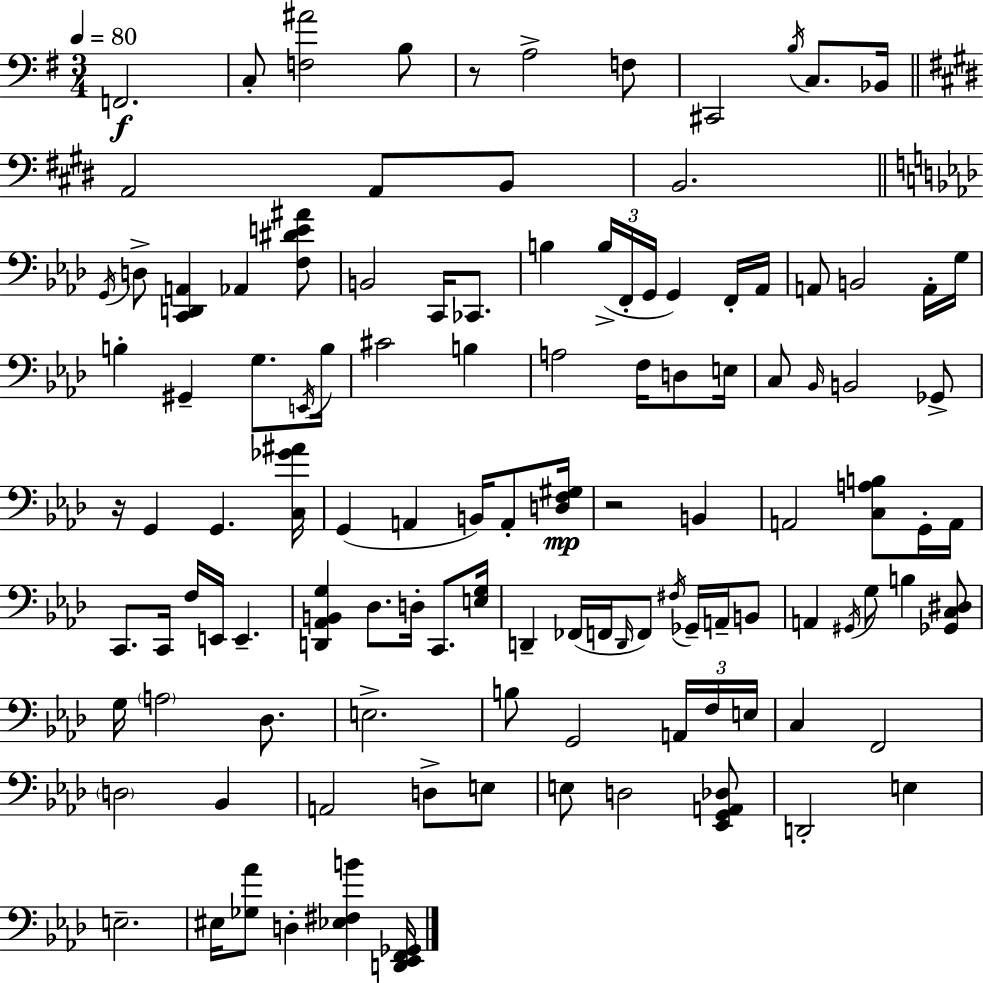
X:1
T:
M:3/4
L:1/8
Q:1/4=80
K:G clef=bass
!f!=F,,6 | .C, [=F,^A]4 B, | z !accent!A,4 =F, | ^C,,4 {/B,/2} =C,3/2 _B,,/2 ||
K:E clef=bass
A,,4 A,, B,, | B,,6 ||
K:Ab clef=bass
{/G,,/2} !accent!=D, [C,,=D,,=A,,]2 _A,,2 [F,^D=E^A] | =B,,4 C,,/2 _C,,3/2 | =B,2 (3(!accent!=B,/2 .F,,/2 G,,/2 G,,2) .F,,/2 A,,/2 | =A,, =B,,4 .=A,,/2 G,/2 |
.=B,2 !tenuto!^G,,2 =G,3/2 {/=E,,/2} =B,/2 | ^C4 =B,2 | =A,4 F,/2 =D, =E,/2 | C, {B,,/2} =B,,4 !accent!_G,, |
z/2 G,,2 G,,3 [C,_G^A]/2 | (G,,2 =A,,2 =B,,/2) .=A,, !mp![=D,F,^G,]/2 | z4 =B,,2 | =A,,4 [C,=A,=B,] .G,,/2 =A,,/2 |
C,,3/2 C,,/2 F,/2 =E,,/2 !tenuto!=E,,3 | [=D,,A,,=B,,G,]2 _D,3/2 .=D,/2 C,,3/2 [=E,G,]/2 | !tenuto!=D,,2 (_F,,/2 =F,,/2 {=D,,/2} =F,,) {/^F,/2} !tenuto!_G,,/2 !tenuto!=A,,/2 =B,, | =A,,2 {/^G,,/2} =G, =B,2 [_G,,C,^D,] |
G,/2 =A,4 D,3/2 | !accent!=E,6 | =B, G,,4 (3=A,,/2 F,/2 =E,/2 | C,2 F,,4 |
=D,4 B,,2 | =A,,4 !accent!=D, =E, | =E, =D,4 [_E,,G,,=A,,_D,] | .=D,,4 =E,2 |
!tenuto!=E,6 | ^E,/2 [_G,A] .=D,2 [_E,^F,=B]2 [=D,,_E,,=F,,_G,,]/2 |]